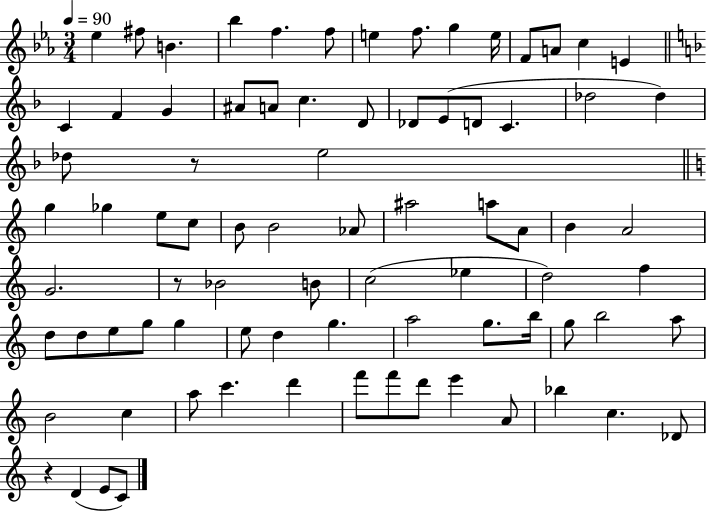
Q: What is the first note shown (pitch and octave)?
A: Eb5